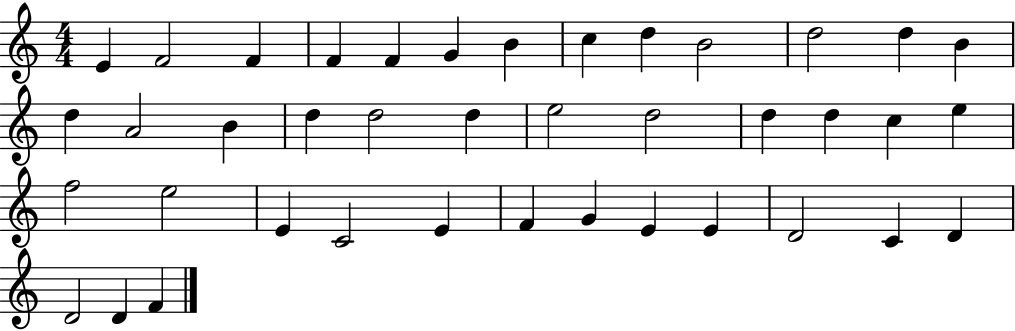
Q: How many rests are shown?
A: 0